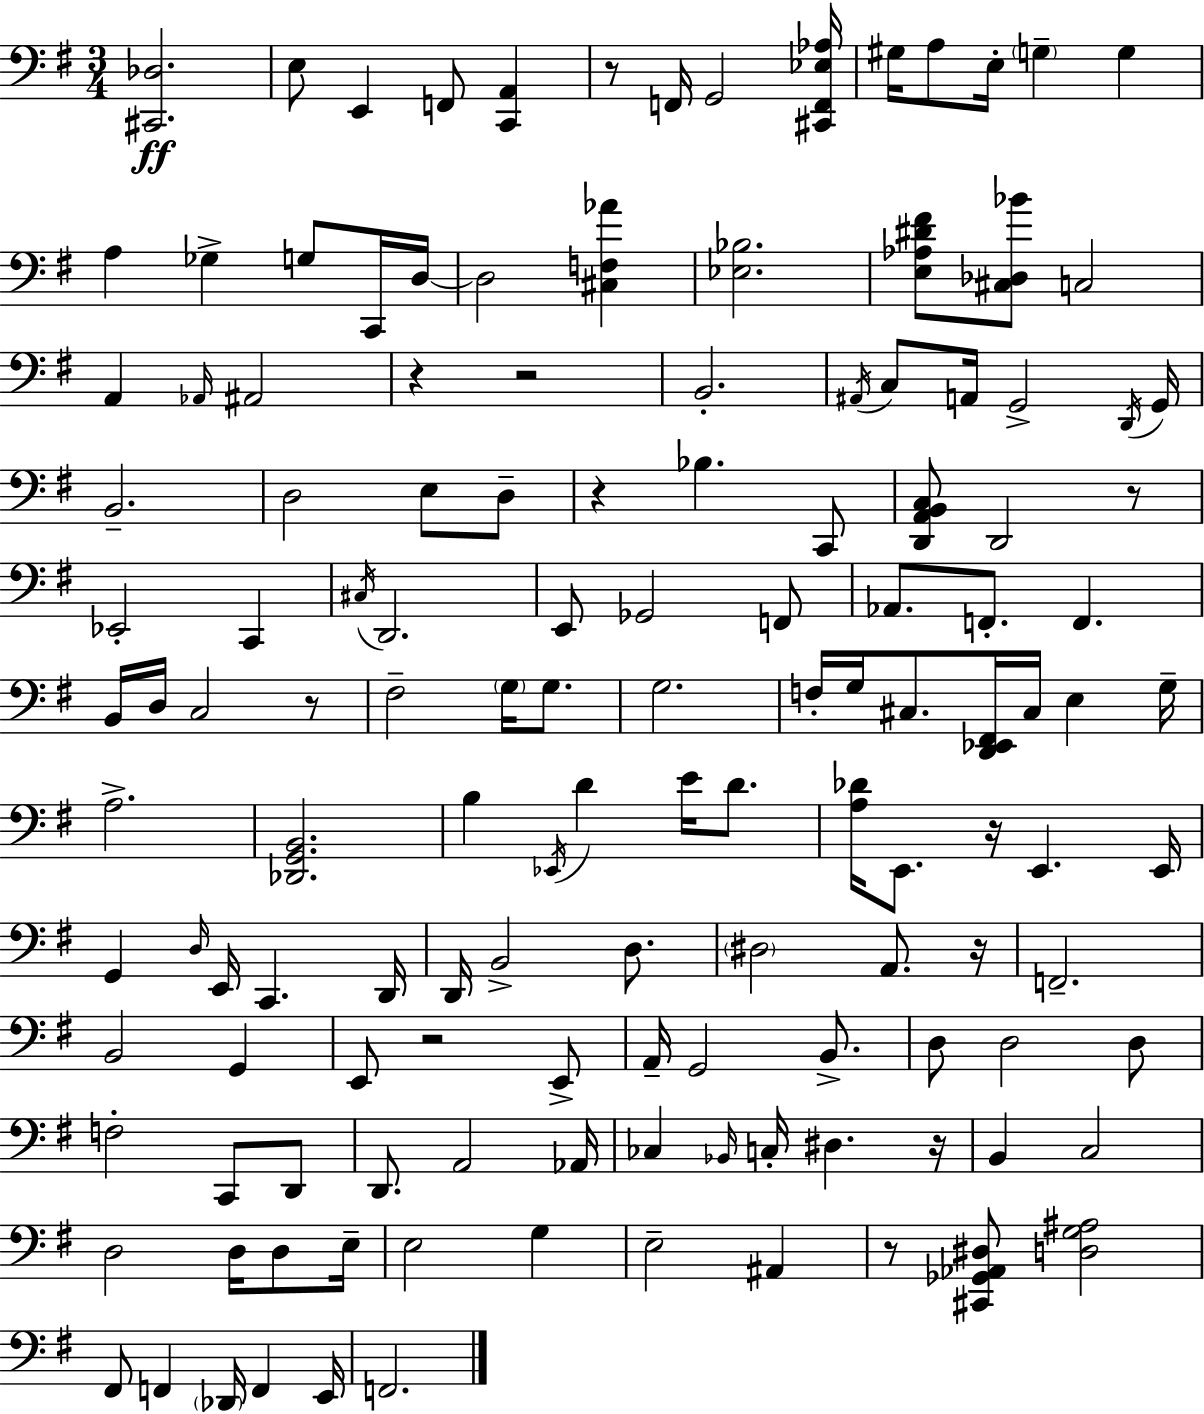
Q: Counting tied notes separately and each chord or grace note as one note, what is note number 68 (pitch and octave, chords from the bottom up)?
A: [Db2,G2,B2]